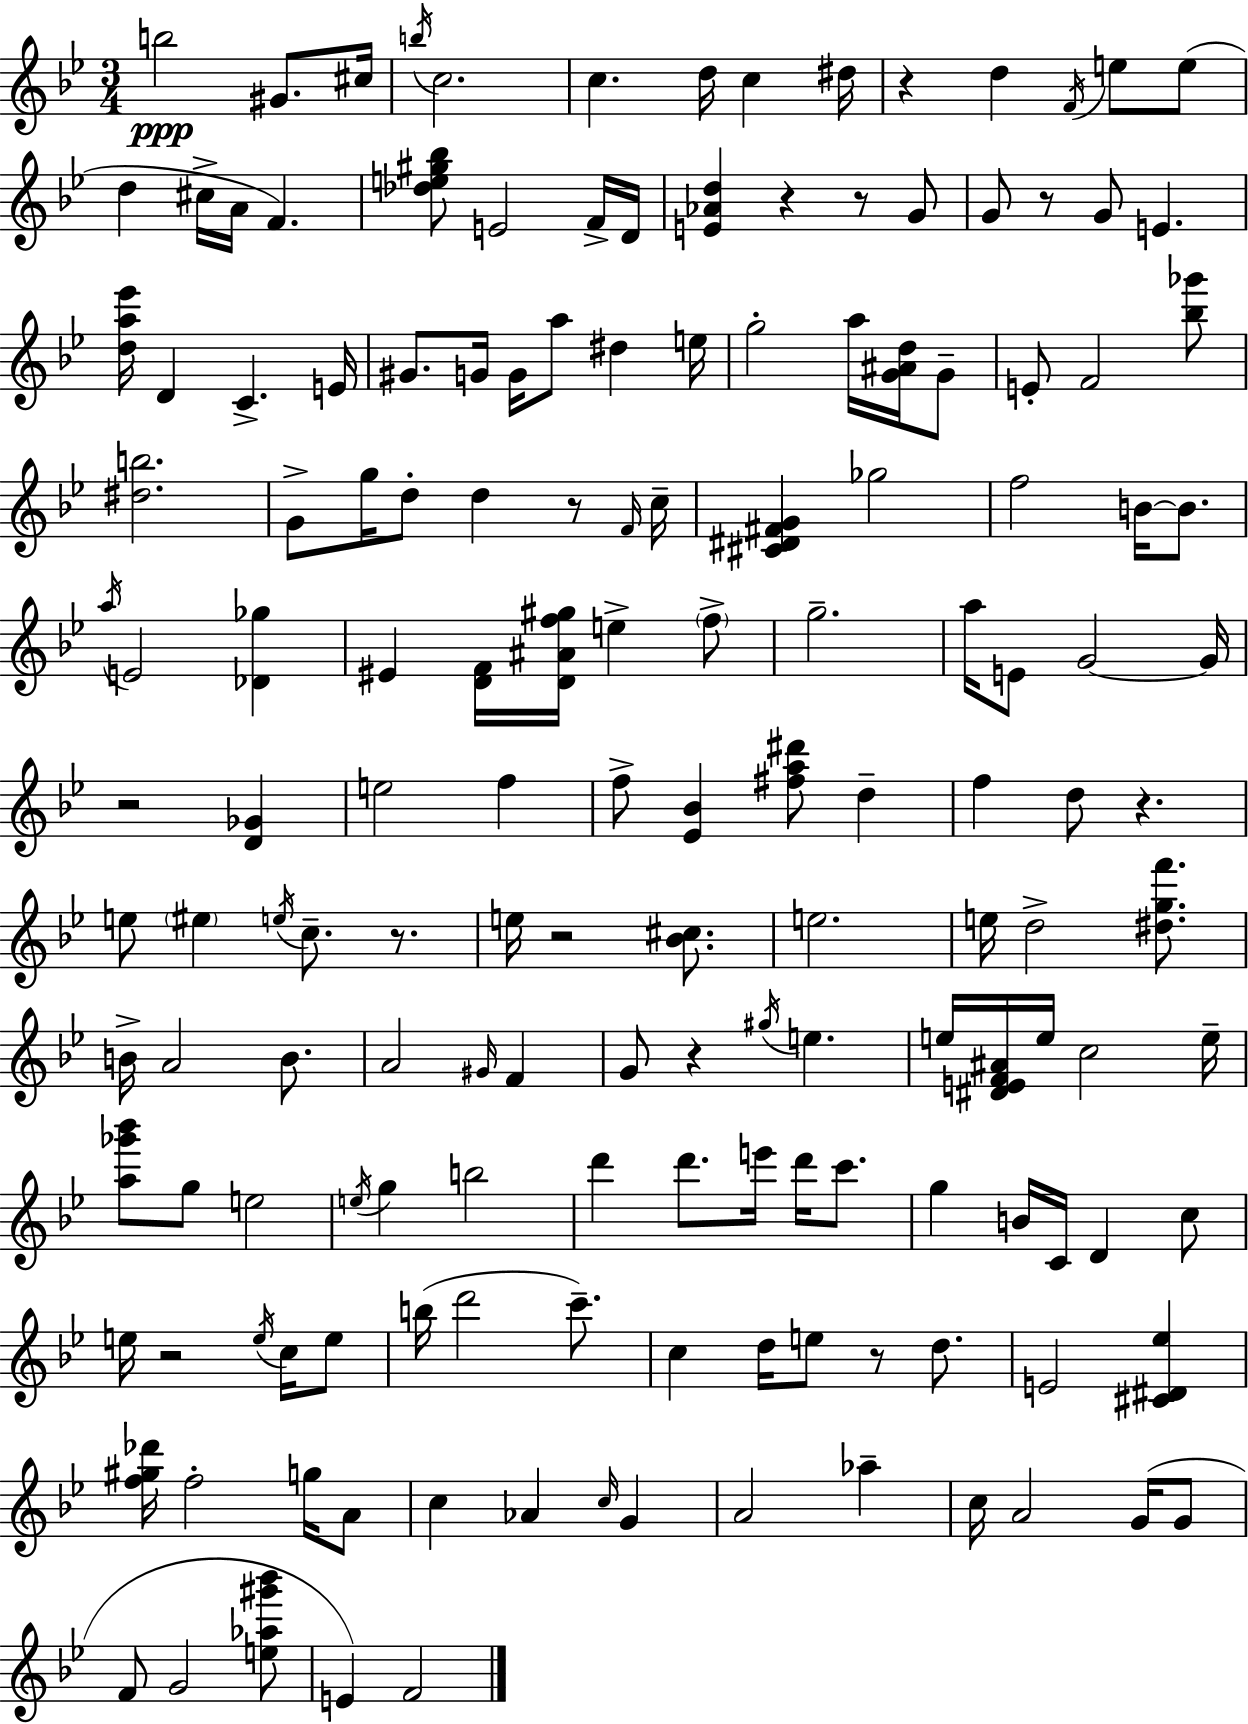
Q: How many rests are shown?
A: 12